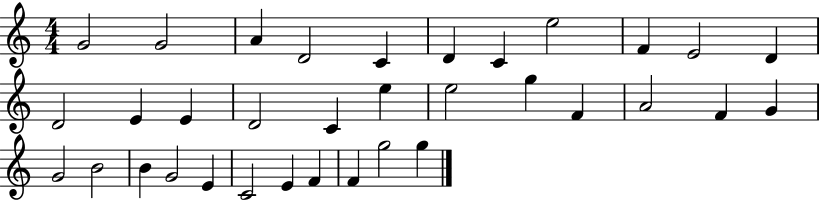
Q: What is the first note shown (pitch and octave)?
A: G4